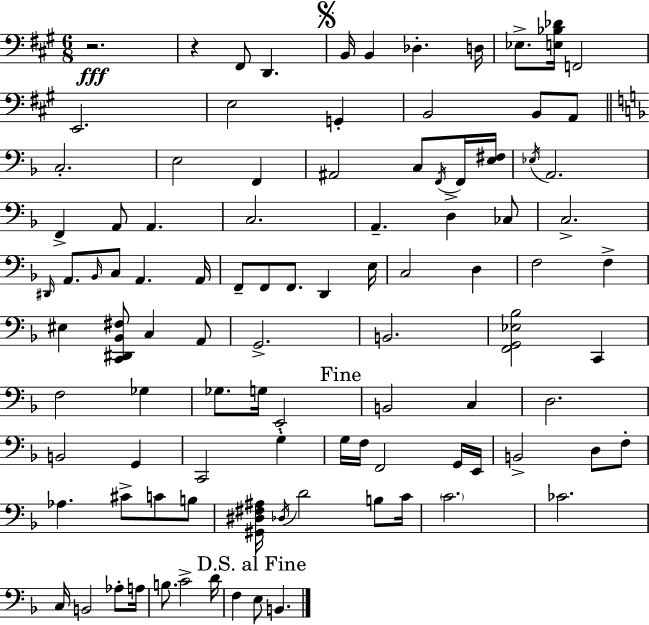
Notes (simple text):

R/h. R/q F#2/e D2/q. B2/s B2/q Db3/q. D3/s Eb3/e. [E3,Bb3,Db4]/s F2/h E2/h. E3/h G2/q B2/h B2/e A2/e C3/h. E3/h F2/q A#2/h C3/e {F2/s} F2/s [E3,F#3]/s {Eb3/s} A2/h. F2/q A2/e A2/q. C3/h. A2/q. D3/q Cb3/e C3/h. {D#2/s} A2/e. {Bb2/s} C3/e A2/q. A2/s F2/e F2/e F2/e. D2/q E3/s C3/h D3/q F3/h F3/q E#3/q [C2,D#2,Bb2,F#3]/e C3/q A2/e G2/h. B2/h. [F2,G2,Eb3,Bb3]/h C2/q F3/h Gb3/q Gb3/e. G3/s E2/h B2/h C3/q D3/h. B2/h G2/q C2/h G3/q G3/s F3/s F2/h G2/s E2/s B2/h D3/e F3/e Ab3/q. C#4/e C4/e B3/e [G#2,D#3,F#3,A#3]/s {Db3/s} D4/h B3/e C4/s C4/h. Cb4/h. C3/s B2/h Ab3/e A3/s B3/e. C4/h D4/s F3/q E3/e B2/q.